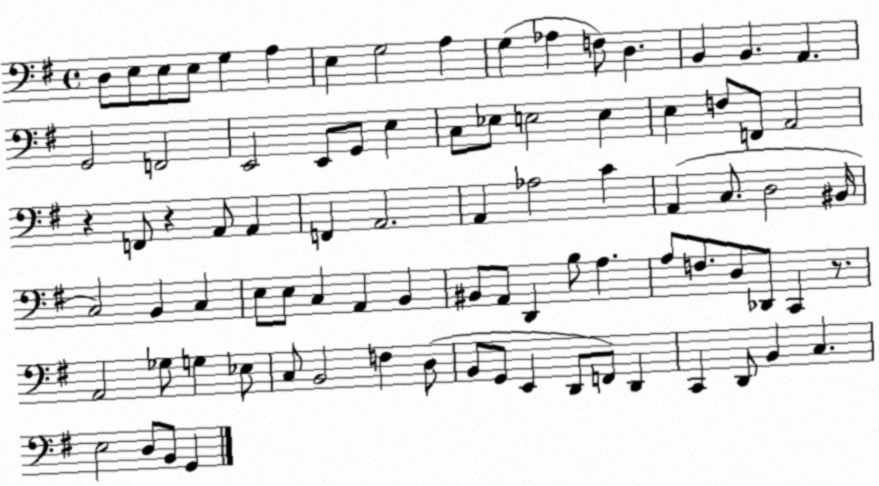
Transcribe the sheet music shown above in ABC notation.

X:1
T:
M:C
L:1/8
K:G clef=bass
D, E, E, E, G,2 A,2 | E,2 G,4 A,2 | (G,2 _A,2 =F,) D,3 | B,,2 B,,3 A,,3 |
G,,4 =F,,4 | E,,4 E,, G,, E,2 | C, _E, =E,4 =E,2 | E,2 =F, =F,, A,,4 |
z2 =F,, z2 A,, A,,2 | =F,,2 A,,6 | A,,2 _A,4 C2 | (A,,2 C,3/2 D,4 ^B,,/2 |
C,4) B,,2 C,2 | E, E, C,2 A,,2 B,,2 | ^B,, A,, D,,2 =B, A,3 | A, =F,3/2 D, _D,, C,,2 z3/2 |
A,,4 _G, =G,2 _E, | C, B,,4 =F,2 (D, | B,, G,, E,,2 D,, =F,,) D,,2 | C,,2 D,, B,,2 C,3 |
E,4 D, B,, G,,2 |]